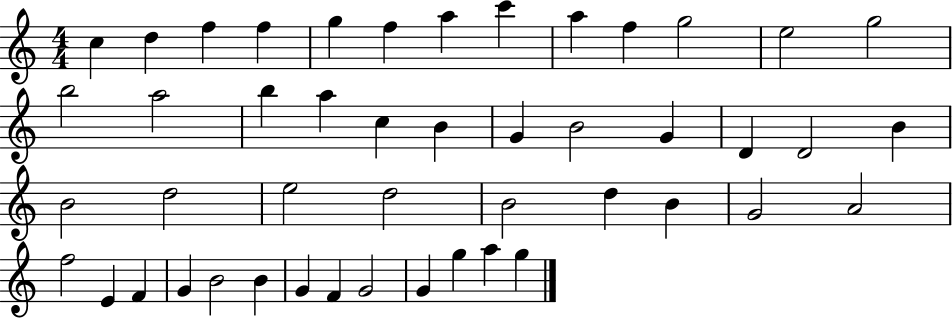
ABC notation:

X:1
T:
M:4/4
L:1/8
K:C
c2 d2 f2 f2 | g2 f2 a2 c'2 | a2 f2 g4 | e4 g4 |
b4 a4 | b2 a2 c2 B2 | G2 B4 G2 | D2 D4 B2 |
B4 d4 | e4 d4 | B4 d2 B2 | G4 A4 |
f4 E2 F2 | G2 B4 B2 | G2 F2 G4 | G2 g2 a2 g2 |]